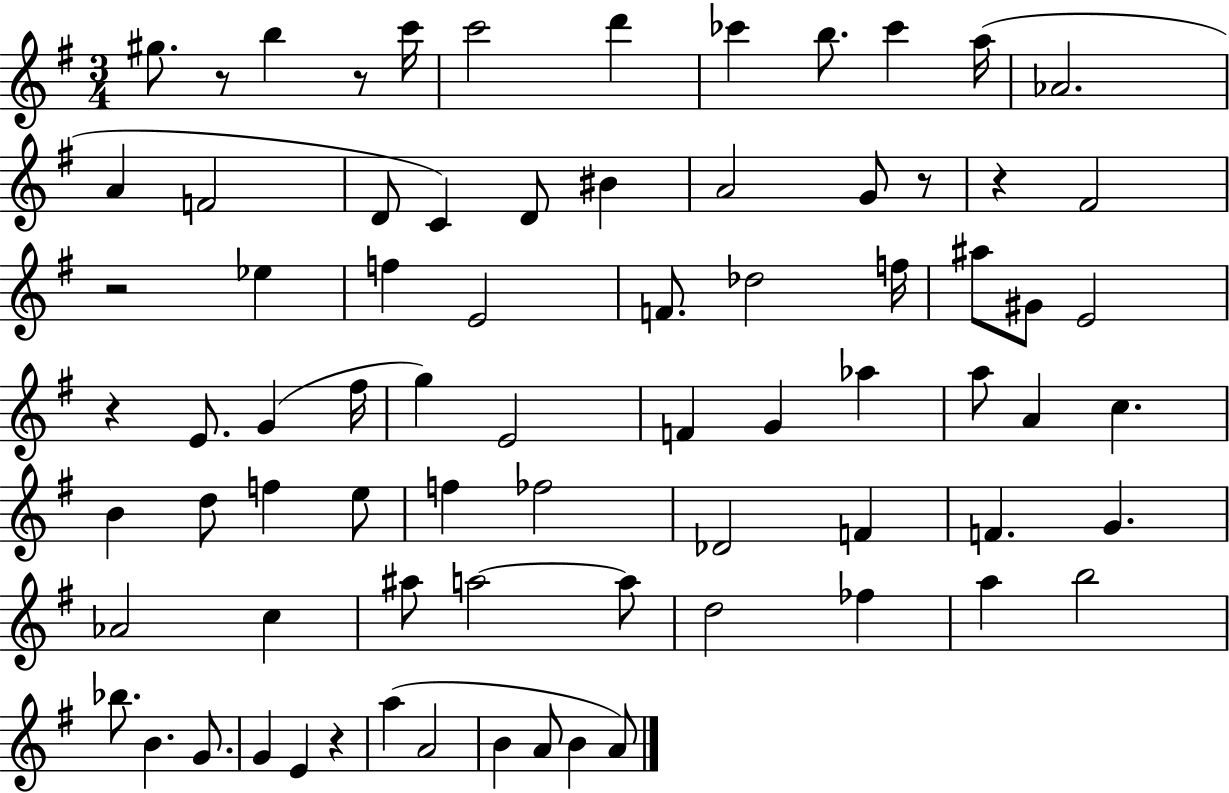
X:1
T:
M:3/4
L:1/8
K:G
^g3/2 z b2 z c'/2 | c'4 d'2 | _c'2 b3/2 _c'2 (a/2 | _A6 |
A2 =F4 | D C2) D ^B2 | A4 G z | z2 F4 |
z4 _e2 | =f2 E4 | =F3/2 _d4 =f/2 | ^a ^G E4 |
z2 E3/2 (G2 f/2 | g2) E4 | =F2 G2 _a2 | a A2 c3 |
B2 d =f2 e | =f2 _f4 | _D4 =F2 | =F3 G3 |
_A4 c2 | ^a =a4- =a | d4 _f2 | a2 b4 |
_b3/2 =B3 G3/2 | G2 E2 z2 | (a2 A4 | B2 A B2 A) |]